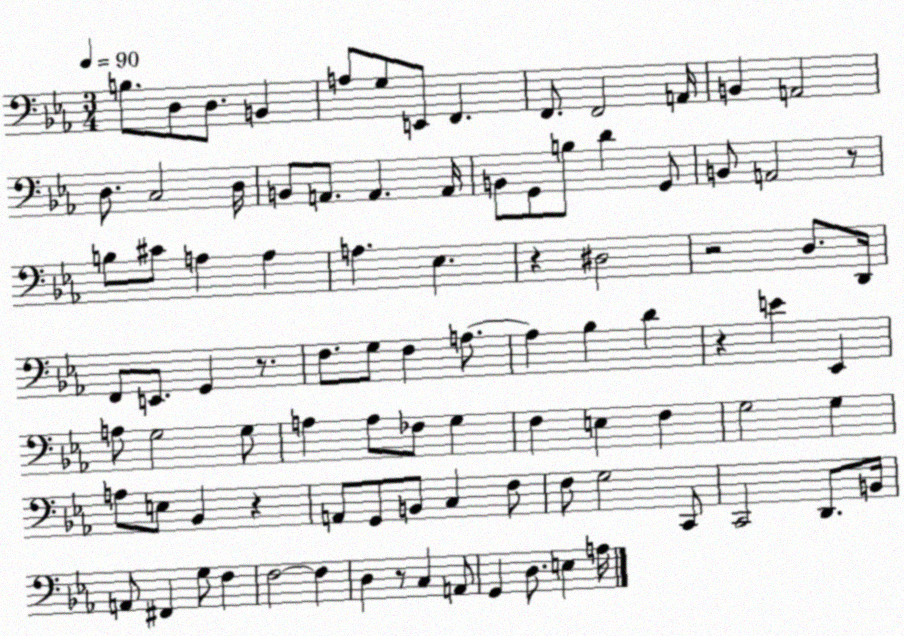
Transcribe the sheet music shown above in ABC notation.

X:1
T:
M:3/4
L:1/8
Q:1/4=90
K:Eb clef=bass
=B,3/2 D, D,3/2 =B,,2 | =A, G, =E,, F,,3 | F,,3/2 F,,4 =A,,/2 | =B,,2 =A,,4 |
D,3/2 C,4 D,/2 | =B,, =A,,3/2 =A,,3 =A,,/2 | =B,, G,, =B, D2 G,, | =B,, =A,,4 z |
=B, ^C =A,2 =A,2 | =A,3 E,3 | z2 ^D,4 | z4 D,3/2 D,,/2 |
F,, =E,,3/2 G,,2 z3/2 | F,3/2 G, F,2 =A,3/2- | =A,2 B,2 D2 | z2 =E2 _E,,2 |
=A, G,4 G, | =A,2 =A, _F, G,2 | F,2 =E,2 F,2 | G,4 G,2 |
=A, =E, B,,2 z2 | =A,, G,, =B,, C,2 F, | F, G,4 C,, | C,,4 D,,3/2 =B,,/2 |
=A,, ^F,,2 G, =F,2 | F,4- F,2 | D,2 z C,2 =A,, | G,,2 D,3/2 =E,2 =A,/2 |]